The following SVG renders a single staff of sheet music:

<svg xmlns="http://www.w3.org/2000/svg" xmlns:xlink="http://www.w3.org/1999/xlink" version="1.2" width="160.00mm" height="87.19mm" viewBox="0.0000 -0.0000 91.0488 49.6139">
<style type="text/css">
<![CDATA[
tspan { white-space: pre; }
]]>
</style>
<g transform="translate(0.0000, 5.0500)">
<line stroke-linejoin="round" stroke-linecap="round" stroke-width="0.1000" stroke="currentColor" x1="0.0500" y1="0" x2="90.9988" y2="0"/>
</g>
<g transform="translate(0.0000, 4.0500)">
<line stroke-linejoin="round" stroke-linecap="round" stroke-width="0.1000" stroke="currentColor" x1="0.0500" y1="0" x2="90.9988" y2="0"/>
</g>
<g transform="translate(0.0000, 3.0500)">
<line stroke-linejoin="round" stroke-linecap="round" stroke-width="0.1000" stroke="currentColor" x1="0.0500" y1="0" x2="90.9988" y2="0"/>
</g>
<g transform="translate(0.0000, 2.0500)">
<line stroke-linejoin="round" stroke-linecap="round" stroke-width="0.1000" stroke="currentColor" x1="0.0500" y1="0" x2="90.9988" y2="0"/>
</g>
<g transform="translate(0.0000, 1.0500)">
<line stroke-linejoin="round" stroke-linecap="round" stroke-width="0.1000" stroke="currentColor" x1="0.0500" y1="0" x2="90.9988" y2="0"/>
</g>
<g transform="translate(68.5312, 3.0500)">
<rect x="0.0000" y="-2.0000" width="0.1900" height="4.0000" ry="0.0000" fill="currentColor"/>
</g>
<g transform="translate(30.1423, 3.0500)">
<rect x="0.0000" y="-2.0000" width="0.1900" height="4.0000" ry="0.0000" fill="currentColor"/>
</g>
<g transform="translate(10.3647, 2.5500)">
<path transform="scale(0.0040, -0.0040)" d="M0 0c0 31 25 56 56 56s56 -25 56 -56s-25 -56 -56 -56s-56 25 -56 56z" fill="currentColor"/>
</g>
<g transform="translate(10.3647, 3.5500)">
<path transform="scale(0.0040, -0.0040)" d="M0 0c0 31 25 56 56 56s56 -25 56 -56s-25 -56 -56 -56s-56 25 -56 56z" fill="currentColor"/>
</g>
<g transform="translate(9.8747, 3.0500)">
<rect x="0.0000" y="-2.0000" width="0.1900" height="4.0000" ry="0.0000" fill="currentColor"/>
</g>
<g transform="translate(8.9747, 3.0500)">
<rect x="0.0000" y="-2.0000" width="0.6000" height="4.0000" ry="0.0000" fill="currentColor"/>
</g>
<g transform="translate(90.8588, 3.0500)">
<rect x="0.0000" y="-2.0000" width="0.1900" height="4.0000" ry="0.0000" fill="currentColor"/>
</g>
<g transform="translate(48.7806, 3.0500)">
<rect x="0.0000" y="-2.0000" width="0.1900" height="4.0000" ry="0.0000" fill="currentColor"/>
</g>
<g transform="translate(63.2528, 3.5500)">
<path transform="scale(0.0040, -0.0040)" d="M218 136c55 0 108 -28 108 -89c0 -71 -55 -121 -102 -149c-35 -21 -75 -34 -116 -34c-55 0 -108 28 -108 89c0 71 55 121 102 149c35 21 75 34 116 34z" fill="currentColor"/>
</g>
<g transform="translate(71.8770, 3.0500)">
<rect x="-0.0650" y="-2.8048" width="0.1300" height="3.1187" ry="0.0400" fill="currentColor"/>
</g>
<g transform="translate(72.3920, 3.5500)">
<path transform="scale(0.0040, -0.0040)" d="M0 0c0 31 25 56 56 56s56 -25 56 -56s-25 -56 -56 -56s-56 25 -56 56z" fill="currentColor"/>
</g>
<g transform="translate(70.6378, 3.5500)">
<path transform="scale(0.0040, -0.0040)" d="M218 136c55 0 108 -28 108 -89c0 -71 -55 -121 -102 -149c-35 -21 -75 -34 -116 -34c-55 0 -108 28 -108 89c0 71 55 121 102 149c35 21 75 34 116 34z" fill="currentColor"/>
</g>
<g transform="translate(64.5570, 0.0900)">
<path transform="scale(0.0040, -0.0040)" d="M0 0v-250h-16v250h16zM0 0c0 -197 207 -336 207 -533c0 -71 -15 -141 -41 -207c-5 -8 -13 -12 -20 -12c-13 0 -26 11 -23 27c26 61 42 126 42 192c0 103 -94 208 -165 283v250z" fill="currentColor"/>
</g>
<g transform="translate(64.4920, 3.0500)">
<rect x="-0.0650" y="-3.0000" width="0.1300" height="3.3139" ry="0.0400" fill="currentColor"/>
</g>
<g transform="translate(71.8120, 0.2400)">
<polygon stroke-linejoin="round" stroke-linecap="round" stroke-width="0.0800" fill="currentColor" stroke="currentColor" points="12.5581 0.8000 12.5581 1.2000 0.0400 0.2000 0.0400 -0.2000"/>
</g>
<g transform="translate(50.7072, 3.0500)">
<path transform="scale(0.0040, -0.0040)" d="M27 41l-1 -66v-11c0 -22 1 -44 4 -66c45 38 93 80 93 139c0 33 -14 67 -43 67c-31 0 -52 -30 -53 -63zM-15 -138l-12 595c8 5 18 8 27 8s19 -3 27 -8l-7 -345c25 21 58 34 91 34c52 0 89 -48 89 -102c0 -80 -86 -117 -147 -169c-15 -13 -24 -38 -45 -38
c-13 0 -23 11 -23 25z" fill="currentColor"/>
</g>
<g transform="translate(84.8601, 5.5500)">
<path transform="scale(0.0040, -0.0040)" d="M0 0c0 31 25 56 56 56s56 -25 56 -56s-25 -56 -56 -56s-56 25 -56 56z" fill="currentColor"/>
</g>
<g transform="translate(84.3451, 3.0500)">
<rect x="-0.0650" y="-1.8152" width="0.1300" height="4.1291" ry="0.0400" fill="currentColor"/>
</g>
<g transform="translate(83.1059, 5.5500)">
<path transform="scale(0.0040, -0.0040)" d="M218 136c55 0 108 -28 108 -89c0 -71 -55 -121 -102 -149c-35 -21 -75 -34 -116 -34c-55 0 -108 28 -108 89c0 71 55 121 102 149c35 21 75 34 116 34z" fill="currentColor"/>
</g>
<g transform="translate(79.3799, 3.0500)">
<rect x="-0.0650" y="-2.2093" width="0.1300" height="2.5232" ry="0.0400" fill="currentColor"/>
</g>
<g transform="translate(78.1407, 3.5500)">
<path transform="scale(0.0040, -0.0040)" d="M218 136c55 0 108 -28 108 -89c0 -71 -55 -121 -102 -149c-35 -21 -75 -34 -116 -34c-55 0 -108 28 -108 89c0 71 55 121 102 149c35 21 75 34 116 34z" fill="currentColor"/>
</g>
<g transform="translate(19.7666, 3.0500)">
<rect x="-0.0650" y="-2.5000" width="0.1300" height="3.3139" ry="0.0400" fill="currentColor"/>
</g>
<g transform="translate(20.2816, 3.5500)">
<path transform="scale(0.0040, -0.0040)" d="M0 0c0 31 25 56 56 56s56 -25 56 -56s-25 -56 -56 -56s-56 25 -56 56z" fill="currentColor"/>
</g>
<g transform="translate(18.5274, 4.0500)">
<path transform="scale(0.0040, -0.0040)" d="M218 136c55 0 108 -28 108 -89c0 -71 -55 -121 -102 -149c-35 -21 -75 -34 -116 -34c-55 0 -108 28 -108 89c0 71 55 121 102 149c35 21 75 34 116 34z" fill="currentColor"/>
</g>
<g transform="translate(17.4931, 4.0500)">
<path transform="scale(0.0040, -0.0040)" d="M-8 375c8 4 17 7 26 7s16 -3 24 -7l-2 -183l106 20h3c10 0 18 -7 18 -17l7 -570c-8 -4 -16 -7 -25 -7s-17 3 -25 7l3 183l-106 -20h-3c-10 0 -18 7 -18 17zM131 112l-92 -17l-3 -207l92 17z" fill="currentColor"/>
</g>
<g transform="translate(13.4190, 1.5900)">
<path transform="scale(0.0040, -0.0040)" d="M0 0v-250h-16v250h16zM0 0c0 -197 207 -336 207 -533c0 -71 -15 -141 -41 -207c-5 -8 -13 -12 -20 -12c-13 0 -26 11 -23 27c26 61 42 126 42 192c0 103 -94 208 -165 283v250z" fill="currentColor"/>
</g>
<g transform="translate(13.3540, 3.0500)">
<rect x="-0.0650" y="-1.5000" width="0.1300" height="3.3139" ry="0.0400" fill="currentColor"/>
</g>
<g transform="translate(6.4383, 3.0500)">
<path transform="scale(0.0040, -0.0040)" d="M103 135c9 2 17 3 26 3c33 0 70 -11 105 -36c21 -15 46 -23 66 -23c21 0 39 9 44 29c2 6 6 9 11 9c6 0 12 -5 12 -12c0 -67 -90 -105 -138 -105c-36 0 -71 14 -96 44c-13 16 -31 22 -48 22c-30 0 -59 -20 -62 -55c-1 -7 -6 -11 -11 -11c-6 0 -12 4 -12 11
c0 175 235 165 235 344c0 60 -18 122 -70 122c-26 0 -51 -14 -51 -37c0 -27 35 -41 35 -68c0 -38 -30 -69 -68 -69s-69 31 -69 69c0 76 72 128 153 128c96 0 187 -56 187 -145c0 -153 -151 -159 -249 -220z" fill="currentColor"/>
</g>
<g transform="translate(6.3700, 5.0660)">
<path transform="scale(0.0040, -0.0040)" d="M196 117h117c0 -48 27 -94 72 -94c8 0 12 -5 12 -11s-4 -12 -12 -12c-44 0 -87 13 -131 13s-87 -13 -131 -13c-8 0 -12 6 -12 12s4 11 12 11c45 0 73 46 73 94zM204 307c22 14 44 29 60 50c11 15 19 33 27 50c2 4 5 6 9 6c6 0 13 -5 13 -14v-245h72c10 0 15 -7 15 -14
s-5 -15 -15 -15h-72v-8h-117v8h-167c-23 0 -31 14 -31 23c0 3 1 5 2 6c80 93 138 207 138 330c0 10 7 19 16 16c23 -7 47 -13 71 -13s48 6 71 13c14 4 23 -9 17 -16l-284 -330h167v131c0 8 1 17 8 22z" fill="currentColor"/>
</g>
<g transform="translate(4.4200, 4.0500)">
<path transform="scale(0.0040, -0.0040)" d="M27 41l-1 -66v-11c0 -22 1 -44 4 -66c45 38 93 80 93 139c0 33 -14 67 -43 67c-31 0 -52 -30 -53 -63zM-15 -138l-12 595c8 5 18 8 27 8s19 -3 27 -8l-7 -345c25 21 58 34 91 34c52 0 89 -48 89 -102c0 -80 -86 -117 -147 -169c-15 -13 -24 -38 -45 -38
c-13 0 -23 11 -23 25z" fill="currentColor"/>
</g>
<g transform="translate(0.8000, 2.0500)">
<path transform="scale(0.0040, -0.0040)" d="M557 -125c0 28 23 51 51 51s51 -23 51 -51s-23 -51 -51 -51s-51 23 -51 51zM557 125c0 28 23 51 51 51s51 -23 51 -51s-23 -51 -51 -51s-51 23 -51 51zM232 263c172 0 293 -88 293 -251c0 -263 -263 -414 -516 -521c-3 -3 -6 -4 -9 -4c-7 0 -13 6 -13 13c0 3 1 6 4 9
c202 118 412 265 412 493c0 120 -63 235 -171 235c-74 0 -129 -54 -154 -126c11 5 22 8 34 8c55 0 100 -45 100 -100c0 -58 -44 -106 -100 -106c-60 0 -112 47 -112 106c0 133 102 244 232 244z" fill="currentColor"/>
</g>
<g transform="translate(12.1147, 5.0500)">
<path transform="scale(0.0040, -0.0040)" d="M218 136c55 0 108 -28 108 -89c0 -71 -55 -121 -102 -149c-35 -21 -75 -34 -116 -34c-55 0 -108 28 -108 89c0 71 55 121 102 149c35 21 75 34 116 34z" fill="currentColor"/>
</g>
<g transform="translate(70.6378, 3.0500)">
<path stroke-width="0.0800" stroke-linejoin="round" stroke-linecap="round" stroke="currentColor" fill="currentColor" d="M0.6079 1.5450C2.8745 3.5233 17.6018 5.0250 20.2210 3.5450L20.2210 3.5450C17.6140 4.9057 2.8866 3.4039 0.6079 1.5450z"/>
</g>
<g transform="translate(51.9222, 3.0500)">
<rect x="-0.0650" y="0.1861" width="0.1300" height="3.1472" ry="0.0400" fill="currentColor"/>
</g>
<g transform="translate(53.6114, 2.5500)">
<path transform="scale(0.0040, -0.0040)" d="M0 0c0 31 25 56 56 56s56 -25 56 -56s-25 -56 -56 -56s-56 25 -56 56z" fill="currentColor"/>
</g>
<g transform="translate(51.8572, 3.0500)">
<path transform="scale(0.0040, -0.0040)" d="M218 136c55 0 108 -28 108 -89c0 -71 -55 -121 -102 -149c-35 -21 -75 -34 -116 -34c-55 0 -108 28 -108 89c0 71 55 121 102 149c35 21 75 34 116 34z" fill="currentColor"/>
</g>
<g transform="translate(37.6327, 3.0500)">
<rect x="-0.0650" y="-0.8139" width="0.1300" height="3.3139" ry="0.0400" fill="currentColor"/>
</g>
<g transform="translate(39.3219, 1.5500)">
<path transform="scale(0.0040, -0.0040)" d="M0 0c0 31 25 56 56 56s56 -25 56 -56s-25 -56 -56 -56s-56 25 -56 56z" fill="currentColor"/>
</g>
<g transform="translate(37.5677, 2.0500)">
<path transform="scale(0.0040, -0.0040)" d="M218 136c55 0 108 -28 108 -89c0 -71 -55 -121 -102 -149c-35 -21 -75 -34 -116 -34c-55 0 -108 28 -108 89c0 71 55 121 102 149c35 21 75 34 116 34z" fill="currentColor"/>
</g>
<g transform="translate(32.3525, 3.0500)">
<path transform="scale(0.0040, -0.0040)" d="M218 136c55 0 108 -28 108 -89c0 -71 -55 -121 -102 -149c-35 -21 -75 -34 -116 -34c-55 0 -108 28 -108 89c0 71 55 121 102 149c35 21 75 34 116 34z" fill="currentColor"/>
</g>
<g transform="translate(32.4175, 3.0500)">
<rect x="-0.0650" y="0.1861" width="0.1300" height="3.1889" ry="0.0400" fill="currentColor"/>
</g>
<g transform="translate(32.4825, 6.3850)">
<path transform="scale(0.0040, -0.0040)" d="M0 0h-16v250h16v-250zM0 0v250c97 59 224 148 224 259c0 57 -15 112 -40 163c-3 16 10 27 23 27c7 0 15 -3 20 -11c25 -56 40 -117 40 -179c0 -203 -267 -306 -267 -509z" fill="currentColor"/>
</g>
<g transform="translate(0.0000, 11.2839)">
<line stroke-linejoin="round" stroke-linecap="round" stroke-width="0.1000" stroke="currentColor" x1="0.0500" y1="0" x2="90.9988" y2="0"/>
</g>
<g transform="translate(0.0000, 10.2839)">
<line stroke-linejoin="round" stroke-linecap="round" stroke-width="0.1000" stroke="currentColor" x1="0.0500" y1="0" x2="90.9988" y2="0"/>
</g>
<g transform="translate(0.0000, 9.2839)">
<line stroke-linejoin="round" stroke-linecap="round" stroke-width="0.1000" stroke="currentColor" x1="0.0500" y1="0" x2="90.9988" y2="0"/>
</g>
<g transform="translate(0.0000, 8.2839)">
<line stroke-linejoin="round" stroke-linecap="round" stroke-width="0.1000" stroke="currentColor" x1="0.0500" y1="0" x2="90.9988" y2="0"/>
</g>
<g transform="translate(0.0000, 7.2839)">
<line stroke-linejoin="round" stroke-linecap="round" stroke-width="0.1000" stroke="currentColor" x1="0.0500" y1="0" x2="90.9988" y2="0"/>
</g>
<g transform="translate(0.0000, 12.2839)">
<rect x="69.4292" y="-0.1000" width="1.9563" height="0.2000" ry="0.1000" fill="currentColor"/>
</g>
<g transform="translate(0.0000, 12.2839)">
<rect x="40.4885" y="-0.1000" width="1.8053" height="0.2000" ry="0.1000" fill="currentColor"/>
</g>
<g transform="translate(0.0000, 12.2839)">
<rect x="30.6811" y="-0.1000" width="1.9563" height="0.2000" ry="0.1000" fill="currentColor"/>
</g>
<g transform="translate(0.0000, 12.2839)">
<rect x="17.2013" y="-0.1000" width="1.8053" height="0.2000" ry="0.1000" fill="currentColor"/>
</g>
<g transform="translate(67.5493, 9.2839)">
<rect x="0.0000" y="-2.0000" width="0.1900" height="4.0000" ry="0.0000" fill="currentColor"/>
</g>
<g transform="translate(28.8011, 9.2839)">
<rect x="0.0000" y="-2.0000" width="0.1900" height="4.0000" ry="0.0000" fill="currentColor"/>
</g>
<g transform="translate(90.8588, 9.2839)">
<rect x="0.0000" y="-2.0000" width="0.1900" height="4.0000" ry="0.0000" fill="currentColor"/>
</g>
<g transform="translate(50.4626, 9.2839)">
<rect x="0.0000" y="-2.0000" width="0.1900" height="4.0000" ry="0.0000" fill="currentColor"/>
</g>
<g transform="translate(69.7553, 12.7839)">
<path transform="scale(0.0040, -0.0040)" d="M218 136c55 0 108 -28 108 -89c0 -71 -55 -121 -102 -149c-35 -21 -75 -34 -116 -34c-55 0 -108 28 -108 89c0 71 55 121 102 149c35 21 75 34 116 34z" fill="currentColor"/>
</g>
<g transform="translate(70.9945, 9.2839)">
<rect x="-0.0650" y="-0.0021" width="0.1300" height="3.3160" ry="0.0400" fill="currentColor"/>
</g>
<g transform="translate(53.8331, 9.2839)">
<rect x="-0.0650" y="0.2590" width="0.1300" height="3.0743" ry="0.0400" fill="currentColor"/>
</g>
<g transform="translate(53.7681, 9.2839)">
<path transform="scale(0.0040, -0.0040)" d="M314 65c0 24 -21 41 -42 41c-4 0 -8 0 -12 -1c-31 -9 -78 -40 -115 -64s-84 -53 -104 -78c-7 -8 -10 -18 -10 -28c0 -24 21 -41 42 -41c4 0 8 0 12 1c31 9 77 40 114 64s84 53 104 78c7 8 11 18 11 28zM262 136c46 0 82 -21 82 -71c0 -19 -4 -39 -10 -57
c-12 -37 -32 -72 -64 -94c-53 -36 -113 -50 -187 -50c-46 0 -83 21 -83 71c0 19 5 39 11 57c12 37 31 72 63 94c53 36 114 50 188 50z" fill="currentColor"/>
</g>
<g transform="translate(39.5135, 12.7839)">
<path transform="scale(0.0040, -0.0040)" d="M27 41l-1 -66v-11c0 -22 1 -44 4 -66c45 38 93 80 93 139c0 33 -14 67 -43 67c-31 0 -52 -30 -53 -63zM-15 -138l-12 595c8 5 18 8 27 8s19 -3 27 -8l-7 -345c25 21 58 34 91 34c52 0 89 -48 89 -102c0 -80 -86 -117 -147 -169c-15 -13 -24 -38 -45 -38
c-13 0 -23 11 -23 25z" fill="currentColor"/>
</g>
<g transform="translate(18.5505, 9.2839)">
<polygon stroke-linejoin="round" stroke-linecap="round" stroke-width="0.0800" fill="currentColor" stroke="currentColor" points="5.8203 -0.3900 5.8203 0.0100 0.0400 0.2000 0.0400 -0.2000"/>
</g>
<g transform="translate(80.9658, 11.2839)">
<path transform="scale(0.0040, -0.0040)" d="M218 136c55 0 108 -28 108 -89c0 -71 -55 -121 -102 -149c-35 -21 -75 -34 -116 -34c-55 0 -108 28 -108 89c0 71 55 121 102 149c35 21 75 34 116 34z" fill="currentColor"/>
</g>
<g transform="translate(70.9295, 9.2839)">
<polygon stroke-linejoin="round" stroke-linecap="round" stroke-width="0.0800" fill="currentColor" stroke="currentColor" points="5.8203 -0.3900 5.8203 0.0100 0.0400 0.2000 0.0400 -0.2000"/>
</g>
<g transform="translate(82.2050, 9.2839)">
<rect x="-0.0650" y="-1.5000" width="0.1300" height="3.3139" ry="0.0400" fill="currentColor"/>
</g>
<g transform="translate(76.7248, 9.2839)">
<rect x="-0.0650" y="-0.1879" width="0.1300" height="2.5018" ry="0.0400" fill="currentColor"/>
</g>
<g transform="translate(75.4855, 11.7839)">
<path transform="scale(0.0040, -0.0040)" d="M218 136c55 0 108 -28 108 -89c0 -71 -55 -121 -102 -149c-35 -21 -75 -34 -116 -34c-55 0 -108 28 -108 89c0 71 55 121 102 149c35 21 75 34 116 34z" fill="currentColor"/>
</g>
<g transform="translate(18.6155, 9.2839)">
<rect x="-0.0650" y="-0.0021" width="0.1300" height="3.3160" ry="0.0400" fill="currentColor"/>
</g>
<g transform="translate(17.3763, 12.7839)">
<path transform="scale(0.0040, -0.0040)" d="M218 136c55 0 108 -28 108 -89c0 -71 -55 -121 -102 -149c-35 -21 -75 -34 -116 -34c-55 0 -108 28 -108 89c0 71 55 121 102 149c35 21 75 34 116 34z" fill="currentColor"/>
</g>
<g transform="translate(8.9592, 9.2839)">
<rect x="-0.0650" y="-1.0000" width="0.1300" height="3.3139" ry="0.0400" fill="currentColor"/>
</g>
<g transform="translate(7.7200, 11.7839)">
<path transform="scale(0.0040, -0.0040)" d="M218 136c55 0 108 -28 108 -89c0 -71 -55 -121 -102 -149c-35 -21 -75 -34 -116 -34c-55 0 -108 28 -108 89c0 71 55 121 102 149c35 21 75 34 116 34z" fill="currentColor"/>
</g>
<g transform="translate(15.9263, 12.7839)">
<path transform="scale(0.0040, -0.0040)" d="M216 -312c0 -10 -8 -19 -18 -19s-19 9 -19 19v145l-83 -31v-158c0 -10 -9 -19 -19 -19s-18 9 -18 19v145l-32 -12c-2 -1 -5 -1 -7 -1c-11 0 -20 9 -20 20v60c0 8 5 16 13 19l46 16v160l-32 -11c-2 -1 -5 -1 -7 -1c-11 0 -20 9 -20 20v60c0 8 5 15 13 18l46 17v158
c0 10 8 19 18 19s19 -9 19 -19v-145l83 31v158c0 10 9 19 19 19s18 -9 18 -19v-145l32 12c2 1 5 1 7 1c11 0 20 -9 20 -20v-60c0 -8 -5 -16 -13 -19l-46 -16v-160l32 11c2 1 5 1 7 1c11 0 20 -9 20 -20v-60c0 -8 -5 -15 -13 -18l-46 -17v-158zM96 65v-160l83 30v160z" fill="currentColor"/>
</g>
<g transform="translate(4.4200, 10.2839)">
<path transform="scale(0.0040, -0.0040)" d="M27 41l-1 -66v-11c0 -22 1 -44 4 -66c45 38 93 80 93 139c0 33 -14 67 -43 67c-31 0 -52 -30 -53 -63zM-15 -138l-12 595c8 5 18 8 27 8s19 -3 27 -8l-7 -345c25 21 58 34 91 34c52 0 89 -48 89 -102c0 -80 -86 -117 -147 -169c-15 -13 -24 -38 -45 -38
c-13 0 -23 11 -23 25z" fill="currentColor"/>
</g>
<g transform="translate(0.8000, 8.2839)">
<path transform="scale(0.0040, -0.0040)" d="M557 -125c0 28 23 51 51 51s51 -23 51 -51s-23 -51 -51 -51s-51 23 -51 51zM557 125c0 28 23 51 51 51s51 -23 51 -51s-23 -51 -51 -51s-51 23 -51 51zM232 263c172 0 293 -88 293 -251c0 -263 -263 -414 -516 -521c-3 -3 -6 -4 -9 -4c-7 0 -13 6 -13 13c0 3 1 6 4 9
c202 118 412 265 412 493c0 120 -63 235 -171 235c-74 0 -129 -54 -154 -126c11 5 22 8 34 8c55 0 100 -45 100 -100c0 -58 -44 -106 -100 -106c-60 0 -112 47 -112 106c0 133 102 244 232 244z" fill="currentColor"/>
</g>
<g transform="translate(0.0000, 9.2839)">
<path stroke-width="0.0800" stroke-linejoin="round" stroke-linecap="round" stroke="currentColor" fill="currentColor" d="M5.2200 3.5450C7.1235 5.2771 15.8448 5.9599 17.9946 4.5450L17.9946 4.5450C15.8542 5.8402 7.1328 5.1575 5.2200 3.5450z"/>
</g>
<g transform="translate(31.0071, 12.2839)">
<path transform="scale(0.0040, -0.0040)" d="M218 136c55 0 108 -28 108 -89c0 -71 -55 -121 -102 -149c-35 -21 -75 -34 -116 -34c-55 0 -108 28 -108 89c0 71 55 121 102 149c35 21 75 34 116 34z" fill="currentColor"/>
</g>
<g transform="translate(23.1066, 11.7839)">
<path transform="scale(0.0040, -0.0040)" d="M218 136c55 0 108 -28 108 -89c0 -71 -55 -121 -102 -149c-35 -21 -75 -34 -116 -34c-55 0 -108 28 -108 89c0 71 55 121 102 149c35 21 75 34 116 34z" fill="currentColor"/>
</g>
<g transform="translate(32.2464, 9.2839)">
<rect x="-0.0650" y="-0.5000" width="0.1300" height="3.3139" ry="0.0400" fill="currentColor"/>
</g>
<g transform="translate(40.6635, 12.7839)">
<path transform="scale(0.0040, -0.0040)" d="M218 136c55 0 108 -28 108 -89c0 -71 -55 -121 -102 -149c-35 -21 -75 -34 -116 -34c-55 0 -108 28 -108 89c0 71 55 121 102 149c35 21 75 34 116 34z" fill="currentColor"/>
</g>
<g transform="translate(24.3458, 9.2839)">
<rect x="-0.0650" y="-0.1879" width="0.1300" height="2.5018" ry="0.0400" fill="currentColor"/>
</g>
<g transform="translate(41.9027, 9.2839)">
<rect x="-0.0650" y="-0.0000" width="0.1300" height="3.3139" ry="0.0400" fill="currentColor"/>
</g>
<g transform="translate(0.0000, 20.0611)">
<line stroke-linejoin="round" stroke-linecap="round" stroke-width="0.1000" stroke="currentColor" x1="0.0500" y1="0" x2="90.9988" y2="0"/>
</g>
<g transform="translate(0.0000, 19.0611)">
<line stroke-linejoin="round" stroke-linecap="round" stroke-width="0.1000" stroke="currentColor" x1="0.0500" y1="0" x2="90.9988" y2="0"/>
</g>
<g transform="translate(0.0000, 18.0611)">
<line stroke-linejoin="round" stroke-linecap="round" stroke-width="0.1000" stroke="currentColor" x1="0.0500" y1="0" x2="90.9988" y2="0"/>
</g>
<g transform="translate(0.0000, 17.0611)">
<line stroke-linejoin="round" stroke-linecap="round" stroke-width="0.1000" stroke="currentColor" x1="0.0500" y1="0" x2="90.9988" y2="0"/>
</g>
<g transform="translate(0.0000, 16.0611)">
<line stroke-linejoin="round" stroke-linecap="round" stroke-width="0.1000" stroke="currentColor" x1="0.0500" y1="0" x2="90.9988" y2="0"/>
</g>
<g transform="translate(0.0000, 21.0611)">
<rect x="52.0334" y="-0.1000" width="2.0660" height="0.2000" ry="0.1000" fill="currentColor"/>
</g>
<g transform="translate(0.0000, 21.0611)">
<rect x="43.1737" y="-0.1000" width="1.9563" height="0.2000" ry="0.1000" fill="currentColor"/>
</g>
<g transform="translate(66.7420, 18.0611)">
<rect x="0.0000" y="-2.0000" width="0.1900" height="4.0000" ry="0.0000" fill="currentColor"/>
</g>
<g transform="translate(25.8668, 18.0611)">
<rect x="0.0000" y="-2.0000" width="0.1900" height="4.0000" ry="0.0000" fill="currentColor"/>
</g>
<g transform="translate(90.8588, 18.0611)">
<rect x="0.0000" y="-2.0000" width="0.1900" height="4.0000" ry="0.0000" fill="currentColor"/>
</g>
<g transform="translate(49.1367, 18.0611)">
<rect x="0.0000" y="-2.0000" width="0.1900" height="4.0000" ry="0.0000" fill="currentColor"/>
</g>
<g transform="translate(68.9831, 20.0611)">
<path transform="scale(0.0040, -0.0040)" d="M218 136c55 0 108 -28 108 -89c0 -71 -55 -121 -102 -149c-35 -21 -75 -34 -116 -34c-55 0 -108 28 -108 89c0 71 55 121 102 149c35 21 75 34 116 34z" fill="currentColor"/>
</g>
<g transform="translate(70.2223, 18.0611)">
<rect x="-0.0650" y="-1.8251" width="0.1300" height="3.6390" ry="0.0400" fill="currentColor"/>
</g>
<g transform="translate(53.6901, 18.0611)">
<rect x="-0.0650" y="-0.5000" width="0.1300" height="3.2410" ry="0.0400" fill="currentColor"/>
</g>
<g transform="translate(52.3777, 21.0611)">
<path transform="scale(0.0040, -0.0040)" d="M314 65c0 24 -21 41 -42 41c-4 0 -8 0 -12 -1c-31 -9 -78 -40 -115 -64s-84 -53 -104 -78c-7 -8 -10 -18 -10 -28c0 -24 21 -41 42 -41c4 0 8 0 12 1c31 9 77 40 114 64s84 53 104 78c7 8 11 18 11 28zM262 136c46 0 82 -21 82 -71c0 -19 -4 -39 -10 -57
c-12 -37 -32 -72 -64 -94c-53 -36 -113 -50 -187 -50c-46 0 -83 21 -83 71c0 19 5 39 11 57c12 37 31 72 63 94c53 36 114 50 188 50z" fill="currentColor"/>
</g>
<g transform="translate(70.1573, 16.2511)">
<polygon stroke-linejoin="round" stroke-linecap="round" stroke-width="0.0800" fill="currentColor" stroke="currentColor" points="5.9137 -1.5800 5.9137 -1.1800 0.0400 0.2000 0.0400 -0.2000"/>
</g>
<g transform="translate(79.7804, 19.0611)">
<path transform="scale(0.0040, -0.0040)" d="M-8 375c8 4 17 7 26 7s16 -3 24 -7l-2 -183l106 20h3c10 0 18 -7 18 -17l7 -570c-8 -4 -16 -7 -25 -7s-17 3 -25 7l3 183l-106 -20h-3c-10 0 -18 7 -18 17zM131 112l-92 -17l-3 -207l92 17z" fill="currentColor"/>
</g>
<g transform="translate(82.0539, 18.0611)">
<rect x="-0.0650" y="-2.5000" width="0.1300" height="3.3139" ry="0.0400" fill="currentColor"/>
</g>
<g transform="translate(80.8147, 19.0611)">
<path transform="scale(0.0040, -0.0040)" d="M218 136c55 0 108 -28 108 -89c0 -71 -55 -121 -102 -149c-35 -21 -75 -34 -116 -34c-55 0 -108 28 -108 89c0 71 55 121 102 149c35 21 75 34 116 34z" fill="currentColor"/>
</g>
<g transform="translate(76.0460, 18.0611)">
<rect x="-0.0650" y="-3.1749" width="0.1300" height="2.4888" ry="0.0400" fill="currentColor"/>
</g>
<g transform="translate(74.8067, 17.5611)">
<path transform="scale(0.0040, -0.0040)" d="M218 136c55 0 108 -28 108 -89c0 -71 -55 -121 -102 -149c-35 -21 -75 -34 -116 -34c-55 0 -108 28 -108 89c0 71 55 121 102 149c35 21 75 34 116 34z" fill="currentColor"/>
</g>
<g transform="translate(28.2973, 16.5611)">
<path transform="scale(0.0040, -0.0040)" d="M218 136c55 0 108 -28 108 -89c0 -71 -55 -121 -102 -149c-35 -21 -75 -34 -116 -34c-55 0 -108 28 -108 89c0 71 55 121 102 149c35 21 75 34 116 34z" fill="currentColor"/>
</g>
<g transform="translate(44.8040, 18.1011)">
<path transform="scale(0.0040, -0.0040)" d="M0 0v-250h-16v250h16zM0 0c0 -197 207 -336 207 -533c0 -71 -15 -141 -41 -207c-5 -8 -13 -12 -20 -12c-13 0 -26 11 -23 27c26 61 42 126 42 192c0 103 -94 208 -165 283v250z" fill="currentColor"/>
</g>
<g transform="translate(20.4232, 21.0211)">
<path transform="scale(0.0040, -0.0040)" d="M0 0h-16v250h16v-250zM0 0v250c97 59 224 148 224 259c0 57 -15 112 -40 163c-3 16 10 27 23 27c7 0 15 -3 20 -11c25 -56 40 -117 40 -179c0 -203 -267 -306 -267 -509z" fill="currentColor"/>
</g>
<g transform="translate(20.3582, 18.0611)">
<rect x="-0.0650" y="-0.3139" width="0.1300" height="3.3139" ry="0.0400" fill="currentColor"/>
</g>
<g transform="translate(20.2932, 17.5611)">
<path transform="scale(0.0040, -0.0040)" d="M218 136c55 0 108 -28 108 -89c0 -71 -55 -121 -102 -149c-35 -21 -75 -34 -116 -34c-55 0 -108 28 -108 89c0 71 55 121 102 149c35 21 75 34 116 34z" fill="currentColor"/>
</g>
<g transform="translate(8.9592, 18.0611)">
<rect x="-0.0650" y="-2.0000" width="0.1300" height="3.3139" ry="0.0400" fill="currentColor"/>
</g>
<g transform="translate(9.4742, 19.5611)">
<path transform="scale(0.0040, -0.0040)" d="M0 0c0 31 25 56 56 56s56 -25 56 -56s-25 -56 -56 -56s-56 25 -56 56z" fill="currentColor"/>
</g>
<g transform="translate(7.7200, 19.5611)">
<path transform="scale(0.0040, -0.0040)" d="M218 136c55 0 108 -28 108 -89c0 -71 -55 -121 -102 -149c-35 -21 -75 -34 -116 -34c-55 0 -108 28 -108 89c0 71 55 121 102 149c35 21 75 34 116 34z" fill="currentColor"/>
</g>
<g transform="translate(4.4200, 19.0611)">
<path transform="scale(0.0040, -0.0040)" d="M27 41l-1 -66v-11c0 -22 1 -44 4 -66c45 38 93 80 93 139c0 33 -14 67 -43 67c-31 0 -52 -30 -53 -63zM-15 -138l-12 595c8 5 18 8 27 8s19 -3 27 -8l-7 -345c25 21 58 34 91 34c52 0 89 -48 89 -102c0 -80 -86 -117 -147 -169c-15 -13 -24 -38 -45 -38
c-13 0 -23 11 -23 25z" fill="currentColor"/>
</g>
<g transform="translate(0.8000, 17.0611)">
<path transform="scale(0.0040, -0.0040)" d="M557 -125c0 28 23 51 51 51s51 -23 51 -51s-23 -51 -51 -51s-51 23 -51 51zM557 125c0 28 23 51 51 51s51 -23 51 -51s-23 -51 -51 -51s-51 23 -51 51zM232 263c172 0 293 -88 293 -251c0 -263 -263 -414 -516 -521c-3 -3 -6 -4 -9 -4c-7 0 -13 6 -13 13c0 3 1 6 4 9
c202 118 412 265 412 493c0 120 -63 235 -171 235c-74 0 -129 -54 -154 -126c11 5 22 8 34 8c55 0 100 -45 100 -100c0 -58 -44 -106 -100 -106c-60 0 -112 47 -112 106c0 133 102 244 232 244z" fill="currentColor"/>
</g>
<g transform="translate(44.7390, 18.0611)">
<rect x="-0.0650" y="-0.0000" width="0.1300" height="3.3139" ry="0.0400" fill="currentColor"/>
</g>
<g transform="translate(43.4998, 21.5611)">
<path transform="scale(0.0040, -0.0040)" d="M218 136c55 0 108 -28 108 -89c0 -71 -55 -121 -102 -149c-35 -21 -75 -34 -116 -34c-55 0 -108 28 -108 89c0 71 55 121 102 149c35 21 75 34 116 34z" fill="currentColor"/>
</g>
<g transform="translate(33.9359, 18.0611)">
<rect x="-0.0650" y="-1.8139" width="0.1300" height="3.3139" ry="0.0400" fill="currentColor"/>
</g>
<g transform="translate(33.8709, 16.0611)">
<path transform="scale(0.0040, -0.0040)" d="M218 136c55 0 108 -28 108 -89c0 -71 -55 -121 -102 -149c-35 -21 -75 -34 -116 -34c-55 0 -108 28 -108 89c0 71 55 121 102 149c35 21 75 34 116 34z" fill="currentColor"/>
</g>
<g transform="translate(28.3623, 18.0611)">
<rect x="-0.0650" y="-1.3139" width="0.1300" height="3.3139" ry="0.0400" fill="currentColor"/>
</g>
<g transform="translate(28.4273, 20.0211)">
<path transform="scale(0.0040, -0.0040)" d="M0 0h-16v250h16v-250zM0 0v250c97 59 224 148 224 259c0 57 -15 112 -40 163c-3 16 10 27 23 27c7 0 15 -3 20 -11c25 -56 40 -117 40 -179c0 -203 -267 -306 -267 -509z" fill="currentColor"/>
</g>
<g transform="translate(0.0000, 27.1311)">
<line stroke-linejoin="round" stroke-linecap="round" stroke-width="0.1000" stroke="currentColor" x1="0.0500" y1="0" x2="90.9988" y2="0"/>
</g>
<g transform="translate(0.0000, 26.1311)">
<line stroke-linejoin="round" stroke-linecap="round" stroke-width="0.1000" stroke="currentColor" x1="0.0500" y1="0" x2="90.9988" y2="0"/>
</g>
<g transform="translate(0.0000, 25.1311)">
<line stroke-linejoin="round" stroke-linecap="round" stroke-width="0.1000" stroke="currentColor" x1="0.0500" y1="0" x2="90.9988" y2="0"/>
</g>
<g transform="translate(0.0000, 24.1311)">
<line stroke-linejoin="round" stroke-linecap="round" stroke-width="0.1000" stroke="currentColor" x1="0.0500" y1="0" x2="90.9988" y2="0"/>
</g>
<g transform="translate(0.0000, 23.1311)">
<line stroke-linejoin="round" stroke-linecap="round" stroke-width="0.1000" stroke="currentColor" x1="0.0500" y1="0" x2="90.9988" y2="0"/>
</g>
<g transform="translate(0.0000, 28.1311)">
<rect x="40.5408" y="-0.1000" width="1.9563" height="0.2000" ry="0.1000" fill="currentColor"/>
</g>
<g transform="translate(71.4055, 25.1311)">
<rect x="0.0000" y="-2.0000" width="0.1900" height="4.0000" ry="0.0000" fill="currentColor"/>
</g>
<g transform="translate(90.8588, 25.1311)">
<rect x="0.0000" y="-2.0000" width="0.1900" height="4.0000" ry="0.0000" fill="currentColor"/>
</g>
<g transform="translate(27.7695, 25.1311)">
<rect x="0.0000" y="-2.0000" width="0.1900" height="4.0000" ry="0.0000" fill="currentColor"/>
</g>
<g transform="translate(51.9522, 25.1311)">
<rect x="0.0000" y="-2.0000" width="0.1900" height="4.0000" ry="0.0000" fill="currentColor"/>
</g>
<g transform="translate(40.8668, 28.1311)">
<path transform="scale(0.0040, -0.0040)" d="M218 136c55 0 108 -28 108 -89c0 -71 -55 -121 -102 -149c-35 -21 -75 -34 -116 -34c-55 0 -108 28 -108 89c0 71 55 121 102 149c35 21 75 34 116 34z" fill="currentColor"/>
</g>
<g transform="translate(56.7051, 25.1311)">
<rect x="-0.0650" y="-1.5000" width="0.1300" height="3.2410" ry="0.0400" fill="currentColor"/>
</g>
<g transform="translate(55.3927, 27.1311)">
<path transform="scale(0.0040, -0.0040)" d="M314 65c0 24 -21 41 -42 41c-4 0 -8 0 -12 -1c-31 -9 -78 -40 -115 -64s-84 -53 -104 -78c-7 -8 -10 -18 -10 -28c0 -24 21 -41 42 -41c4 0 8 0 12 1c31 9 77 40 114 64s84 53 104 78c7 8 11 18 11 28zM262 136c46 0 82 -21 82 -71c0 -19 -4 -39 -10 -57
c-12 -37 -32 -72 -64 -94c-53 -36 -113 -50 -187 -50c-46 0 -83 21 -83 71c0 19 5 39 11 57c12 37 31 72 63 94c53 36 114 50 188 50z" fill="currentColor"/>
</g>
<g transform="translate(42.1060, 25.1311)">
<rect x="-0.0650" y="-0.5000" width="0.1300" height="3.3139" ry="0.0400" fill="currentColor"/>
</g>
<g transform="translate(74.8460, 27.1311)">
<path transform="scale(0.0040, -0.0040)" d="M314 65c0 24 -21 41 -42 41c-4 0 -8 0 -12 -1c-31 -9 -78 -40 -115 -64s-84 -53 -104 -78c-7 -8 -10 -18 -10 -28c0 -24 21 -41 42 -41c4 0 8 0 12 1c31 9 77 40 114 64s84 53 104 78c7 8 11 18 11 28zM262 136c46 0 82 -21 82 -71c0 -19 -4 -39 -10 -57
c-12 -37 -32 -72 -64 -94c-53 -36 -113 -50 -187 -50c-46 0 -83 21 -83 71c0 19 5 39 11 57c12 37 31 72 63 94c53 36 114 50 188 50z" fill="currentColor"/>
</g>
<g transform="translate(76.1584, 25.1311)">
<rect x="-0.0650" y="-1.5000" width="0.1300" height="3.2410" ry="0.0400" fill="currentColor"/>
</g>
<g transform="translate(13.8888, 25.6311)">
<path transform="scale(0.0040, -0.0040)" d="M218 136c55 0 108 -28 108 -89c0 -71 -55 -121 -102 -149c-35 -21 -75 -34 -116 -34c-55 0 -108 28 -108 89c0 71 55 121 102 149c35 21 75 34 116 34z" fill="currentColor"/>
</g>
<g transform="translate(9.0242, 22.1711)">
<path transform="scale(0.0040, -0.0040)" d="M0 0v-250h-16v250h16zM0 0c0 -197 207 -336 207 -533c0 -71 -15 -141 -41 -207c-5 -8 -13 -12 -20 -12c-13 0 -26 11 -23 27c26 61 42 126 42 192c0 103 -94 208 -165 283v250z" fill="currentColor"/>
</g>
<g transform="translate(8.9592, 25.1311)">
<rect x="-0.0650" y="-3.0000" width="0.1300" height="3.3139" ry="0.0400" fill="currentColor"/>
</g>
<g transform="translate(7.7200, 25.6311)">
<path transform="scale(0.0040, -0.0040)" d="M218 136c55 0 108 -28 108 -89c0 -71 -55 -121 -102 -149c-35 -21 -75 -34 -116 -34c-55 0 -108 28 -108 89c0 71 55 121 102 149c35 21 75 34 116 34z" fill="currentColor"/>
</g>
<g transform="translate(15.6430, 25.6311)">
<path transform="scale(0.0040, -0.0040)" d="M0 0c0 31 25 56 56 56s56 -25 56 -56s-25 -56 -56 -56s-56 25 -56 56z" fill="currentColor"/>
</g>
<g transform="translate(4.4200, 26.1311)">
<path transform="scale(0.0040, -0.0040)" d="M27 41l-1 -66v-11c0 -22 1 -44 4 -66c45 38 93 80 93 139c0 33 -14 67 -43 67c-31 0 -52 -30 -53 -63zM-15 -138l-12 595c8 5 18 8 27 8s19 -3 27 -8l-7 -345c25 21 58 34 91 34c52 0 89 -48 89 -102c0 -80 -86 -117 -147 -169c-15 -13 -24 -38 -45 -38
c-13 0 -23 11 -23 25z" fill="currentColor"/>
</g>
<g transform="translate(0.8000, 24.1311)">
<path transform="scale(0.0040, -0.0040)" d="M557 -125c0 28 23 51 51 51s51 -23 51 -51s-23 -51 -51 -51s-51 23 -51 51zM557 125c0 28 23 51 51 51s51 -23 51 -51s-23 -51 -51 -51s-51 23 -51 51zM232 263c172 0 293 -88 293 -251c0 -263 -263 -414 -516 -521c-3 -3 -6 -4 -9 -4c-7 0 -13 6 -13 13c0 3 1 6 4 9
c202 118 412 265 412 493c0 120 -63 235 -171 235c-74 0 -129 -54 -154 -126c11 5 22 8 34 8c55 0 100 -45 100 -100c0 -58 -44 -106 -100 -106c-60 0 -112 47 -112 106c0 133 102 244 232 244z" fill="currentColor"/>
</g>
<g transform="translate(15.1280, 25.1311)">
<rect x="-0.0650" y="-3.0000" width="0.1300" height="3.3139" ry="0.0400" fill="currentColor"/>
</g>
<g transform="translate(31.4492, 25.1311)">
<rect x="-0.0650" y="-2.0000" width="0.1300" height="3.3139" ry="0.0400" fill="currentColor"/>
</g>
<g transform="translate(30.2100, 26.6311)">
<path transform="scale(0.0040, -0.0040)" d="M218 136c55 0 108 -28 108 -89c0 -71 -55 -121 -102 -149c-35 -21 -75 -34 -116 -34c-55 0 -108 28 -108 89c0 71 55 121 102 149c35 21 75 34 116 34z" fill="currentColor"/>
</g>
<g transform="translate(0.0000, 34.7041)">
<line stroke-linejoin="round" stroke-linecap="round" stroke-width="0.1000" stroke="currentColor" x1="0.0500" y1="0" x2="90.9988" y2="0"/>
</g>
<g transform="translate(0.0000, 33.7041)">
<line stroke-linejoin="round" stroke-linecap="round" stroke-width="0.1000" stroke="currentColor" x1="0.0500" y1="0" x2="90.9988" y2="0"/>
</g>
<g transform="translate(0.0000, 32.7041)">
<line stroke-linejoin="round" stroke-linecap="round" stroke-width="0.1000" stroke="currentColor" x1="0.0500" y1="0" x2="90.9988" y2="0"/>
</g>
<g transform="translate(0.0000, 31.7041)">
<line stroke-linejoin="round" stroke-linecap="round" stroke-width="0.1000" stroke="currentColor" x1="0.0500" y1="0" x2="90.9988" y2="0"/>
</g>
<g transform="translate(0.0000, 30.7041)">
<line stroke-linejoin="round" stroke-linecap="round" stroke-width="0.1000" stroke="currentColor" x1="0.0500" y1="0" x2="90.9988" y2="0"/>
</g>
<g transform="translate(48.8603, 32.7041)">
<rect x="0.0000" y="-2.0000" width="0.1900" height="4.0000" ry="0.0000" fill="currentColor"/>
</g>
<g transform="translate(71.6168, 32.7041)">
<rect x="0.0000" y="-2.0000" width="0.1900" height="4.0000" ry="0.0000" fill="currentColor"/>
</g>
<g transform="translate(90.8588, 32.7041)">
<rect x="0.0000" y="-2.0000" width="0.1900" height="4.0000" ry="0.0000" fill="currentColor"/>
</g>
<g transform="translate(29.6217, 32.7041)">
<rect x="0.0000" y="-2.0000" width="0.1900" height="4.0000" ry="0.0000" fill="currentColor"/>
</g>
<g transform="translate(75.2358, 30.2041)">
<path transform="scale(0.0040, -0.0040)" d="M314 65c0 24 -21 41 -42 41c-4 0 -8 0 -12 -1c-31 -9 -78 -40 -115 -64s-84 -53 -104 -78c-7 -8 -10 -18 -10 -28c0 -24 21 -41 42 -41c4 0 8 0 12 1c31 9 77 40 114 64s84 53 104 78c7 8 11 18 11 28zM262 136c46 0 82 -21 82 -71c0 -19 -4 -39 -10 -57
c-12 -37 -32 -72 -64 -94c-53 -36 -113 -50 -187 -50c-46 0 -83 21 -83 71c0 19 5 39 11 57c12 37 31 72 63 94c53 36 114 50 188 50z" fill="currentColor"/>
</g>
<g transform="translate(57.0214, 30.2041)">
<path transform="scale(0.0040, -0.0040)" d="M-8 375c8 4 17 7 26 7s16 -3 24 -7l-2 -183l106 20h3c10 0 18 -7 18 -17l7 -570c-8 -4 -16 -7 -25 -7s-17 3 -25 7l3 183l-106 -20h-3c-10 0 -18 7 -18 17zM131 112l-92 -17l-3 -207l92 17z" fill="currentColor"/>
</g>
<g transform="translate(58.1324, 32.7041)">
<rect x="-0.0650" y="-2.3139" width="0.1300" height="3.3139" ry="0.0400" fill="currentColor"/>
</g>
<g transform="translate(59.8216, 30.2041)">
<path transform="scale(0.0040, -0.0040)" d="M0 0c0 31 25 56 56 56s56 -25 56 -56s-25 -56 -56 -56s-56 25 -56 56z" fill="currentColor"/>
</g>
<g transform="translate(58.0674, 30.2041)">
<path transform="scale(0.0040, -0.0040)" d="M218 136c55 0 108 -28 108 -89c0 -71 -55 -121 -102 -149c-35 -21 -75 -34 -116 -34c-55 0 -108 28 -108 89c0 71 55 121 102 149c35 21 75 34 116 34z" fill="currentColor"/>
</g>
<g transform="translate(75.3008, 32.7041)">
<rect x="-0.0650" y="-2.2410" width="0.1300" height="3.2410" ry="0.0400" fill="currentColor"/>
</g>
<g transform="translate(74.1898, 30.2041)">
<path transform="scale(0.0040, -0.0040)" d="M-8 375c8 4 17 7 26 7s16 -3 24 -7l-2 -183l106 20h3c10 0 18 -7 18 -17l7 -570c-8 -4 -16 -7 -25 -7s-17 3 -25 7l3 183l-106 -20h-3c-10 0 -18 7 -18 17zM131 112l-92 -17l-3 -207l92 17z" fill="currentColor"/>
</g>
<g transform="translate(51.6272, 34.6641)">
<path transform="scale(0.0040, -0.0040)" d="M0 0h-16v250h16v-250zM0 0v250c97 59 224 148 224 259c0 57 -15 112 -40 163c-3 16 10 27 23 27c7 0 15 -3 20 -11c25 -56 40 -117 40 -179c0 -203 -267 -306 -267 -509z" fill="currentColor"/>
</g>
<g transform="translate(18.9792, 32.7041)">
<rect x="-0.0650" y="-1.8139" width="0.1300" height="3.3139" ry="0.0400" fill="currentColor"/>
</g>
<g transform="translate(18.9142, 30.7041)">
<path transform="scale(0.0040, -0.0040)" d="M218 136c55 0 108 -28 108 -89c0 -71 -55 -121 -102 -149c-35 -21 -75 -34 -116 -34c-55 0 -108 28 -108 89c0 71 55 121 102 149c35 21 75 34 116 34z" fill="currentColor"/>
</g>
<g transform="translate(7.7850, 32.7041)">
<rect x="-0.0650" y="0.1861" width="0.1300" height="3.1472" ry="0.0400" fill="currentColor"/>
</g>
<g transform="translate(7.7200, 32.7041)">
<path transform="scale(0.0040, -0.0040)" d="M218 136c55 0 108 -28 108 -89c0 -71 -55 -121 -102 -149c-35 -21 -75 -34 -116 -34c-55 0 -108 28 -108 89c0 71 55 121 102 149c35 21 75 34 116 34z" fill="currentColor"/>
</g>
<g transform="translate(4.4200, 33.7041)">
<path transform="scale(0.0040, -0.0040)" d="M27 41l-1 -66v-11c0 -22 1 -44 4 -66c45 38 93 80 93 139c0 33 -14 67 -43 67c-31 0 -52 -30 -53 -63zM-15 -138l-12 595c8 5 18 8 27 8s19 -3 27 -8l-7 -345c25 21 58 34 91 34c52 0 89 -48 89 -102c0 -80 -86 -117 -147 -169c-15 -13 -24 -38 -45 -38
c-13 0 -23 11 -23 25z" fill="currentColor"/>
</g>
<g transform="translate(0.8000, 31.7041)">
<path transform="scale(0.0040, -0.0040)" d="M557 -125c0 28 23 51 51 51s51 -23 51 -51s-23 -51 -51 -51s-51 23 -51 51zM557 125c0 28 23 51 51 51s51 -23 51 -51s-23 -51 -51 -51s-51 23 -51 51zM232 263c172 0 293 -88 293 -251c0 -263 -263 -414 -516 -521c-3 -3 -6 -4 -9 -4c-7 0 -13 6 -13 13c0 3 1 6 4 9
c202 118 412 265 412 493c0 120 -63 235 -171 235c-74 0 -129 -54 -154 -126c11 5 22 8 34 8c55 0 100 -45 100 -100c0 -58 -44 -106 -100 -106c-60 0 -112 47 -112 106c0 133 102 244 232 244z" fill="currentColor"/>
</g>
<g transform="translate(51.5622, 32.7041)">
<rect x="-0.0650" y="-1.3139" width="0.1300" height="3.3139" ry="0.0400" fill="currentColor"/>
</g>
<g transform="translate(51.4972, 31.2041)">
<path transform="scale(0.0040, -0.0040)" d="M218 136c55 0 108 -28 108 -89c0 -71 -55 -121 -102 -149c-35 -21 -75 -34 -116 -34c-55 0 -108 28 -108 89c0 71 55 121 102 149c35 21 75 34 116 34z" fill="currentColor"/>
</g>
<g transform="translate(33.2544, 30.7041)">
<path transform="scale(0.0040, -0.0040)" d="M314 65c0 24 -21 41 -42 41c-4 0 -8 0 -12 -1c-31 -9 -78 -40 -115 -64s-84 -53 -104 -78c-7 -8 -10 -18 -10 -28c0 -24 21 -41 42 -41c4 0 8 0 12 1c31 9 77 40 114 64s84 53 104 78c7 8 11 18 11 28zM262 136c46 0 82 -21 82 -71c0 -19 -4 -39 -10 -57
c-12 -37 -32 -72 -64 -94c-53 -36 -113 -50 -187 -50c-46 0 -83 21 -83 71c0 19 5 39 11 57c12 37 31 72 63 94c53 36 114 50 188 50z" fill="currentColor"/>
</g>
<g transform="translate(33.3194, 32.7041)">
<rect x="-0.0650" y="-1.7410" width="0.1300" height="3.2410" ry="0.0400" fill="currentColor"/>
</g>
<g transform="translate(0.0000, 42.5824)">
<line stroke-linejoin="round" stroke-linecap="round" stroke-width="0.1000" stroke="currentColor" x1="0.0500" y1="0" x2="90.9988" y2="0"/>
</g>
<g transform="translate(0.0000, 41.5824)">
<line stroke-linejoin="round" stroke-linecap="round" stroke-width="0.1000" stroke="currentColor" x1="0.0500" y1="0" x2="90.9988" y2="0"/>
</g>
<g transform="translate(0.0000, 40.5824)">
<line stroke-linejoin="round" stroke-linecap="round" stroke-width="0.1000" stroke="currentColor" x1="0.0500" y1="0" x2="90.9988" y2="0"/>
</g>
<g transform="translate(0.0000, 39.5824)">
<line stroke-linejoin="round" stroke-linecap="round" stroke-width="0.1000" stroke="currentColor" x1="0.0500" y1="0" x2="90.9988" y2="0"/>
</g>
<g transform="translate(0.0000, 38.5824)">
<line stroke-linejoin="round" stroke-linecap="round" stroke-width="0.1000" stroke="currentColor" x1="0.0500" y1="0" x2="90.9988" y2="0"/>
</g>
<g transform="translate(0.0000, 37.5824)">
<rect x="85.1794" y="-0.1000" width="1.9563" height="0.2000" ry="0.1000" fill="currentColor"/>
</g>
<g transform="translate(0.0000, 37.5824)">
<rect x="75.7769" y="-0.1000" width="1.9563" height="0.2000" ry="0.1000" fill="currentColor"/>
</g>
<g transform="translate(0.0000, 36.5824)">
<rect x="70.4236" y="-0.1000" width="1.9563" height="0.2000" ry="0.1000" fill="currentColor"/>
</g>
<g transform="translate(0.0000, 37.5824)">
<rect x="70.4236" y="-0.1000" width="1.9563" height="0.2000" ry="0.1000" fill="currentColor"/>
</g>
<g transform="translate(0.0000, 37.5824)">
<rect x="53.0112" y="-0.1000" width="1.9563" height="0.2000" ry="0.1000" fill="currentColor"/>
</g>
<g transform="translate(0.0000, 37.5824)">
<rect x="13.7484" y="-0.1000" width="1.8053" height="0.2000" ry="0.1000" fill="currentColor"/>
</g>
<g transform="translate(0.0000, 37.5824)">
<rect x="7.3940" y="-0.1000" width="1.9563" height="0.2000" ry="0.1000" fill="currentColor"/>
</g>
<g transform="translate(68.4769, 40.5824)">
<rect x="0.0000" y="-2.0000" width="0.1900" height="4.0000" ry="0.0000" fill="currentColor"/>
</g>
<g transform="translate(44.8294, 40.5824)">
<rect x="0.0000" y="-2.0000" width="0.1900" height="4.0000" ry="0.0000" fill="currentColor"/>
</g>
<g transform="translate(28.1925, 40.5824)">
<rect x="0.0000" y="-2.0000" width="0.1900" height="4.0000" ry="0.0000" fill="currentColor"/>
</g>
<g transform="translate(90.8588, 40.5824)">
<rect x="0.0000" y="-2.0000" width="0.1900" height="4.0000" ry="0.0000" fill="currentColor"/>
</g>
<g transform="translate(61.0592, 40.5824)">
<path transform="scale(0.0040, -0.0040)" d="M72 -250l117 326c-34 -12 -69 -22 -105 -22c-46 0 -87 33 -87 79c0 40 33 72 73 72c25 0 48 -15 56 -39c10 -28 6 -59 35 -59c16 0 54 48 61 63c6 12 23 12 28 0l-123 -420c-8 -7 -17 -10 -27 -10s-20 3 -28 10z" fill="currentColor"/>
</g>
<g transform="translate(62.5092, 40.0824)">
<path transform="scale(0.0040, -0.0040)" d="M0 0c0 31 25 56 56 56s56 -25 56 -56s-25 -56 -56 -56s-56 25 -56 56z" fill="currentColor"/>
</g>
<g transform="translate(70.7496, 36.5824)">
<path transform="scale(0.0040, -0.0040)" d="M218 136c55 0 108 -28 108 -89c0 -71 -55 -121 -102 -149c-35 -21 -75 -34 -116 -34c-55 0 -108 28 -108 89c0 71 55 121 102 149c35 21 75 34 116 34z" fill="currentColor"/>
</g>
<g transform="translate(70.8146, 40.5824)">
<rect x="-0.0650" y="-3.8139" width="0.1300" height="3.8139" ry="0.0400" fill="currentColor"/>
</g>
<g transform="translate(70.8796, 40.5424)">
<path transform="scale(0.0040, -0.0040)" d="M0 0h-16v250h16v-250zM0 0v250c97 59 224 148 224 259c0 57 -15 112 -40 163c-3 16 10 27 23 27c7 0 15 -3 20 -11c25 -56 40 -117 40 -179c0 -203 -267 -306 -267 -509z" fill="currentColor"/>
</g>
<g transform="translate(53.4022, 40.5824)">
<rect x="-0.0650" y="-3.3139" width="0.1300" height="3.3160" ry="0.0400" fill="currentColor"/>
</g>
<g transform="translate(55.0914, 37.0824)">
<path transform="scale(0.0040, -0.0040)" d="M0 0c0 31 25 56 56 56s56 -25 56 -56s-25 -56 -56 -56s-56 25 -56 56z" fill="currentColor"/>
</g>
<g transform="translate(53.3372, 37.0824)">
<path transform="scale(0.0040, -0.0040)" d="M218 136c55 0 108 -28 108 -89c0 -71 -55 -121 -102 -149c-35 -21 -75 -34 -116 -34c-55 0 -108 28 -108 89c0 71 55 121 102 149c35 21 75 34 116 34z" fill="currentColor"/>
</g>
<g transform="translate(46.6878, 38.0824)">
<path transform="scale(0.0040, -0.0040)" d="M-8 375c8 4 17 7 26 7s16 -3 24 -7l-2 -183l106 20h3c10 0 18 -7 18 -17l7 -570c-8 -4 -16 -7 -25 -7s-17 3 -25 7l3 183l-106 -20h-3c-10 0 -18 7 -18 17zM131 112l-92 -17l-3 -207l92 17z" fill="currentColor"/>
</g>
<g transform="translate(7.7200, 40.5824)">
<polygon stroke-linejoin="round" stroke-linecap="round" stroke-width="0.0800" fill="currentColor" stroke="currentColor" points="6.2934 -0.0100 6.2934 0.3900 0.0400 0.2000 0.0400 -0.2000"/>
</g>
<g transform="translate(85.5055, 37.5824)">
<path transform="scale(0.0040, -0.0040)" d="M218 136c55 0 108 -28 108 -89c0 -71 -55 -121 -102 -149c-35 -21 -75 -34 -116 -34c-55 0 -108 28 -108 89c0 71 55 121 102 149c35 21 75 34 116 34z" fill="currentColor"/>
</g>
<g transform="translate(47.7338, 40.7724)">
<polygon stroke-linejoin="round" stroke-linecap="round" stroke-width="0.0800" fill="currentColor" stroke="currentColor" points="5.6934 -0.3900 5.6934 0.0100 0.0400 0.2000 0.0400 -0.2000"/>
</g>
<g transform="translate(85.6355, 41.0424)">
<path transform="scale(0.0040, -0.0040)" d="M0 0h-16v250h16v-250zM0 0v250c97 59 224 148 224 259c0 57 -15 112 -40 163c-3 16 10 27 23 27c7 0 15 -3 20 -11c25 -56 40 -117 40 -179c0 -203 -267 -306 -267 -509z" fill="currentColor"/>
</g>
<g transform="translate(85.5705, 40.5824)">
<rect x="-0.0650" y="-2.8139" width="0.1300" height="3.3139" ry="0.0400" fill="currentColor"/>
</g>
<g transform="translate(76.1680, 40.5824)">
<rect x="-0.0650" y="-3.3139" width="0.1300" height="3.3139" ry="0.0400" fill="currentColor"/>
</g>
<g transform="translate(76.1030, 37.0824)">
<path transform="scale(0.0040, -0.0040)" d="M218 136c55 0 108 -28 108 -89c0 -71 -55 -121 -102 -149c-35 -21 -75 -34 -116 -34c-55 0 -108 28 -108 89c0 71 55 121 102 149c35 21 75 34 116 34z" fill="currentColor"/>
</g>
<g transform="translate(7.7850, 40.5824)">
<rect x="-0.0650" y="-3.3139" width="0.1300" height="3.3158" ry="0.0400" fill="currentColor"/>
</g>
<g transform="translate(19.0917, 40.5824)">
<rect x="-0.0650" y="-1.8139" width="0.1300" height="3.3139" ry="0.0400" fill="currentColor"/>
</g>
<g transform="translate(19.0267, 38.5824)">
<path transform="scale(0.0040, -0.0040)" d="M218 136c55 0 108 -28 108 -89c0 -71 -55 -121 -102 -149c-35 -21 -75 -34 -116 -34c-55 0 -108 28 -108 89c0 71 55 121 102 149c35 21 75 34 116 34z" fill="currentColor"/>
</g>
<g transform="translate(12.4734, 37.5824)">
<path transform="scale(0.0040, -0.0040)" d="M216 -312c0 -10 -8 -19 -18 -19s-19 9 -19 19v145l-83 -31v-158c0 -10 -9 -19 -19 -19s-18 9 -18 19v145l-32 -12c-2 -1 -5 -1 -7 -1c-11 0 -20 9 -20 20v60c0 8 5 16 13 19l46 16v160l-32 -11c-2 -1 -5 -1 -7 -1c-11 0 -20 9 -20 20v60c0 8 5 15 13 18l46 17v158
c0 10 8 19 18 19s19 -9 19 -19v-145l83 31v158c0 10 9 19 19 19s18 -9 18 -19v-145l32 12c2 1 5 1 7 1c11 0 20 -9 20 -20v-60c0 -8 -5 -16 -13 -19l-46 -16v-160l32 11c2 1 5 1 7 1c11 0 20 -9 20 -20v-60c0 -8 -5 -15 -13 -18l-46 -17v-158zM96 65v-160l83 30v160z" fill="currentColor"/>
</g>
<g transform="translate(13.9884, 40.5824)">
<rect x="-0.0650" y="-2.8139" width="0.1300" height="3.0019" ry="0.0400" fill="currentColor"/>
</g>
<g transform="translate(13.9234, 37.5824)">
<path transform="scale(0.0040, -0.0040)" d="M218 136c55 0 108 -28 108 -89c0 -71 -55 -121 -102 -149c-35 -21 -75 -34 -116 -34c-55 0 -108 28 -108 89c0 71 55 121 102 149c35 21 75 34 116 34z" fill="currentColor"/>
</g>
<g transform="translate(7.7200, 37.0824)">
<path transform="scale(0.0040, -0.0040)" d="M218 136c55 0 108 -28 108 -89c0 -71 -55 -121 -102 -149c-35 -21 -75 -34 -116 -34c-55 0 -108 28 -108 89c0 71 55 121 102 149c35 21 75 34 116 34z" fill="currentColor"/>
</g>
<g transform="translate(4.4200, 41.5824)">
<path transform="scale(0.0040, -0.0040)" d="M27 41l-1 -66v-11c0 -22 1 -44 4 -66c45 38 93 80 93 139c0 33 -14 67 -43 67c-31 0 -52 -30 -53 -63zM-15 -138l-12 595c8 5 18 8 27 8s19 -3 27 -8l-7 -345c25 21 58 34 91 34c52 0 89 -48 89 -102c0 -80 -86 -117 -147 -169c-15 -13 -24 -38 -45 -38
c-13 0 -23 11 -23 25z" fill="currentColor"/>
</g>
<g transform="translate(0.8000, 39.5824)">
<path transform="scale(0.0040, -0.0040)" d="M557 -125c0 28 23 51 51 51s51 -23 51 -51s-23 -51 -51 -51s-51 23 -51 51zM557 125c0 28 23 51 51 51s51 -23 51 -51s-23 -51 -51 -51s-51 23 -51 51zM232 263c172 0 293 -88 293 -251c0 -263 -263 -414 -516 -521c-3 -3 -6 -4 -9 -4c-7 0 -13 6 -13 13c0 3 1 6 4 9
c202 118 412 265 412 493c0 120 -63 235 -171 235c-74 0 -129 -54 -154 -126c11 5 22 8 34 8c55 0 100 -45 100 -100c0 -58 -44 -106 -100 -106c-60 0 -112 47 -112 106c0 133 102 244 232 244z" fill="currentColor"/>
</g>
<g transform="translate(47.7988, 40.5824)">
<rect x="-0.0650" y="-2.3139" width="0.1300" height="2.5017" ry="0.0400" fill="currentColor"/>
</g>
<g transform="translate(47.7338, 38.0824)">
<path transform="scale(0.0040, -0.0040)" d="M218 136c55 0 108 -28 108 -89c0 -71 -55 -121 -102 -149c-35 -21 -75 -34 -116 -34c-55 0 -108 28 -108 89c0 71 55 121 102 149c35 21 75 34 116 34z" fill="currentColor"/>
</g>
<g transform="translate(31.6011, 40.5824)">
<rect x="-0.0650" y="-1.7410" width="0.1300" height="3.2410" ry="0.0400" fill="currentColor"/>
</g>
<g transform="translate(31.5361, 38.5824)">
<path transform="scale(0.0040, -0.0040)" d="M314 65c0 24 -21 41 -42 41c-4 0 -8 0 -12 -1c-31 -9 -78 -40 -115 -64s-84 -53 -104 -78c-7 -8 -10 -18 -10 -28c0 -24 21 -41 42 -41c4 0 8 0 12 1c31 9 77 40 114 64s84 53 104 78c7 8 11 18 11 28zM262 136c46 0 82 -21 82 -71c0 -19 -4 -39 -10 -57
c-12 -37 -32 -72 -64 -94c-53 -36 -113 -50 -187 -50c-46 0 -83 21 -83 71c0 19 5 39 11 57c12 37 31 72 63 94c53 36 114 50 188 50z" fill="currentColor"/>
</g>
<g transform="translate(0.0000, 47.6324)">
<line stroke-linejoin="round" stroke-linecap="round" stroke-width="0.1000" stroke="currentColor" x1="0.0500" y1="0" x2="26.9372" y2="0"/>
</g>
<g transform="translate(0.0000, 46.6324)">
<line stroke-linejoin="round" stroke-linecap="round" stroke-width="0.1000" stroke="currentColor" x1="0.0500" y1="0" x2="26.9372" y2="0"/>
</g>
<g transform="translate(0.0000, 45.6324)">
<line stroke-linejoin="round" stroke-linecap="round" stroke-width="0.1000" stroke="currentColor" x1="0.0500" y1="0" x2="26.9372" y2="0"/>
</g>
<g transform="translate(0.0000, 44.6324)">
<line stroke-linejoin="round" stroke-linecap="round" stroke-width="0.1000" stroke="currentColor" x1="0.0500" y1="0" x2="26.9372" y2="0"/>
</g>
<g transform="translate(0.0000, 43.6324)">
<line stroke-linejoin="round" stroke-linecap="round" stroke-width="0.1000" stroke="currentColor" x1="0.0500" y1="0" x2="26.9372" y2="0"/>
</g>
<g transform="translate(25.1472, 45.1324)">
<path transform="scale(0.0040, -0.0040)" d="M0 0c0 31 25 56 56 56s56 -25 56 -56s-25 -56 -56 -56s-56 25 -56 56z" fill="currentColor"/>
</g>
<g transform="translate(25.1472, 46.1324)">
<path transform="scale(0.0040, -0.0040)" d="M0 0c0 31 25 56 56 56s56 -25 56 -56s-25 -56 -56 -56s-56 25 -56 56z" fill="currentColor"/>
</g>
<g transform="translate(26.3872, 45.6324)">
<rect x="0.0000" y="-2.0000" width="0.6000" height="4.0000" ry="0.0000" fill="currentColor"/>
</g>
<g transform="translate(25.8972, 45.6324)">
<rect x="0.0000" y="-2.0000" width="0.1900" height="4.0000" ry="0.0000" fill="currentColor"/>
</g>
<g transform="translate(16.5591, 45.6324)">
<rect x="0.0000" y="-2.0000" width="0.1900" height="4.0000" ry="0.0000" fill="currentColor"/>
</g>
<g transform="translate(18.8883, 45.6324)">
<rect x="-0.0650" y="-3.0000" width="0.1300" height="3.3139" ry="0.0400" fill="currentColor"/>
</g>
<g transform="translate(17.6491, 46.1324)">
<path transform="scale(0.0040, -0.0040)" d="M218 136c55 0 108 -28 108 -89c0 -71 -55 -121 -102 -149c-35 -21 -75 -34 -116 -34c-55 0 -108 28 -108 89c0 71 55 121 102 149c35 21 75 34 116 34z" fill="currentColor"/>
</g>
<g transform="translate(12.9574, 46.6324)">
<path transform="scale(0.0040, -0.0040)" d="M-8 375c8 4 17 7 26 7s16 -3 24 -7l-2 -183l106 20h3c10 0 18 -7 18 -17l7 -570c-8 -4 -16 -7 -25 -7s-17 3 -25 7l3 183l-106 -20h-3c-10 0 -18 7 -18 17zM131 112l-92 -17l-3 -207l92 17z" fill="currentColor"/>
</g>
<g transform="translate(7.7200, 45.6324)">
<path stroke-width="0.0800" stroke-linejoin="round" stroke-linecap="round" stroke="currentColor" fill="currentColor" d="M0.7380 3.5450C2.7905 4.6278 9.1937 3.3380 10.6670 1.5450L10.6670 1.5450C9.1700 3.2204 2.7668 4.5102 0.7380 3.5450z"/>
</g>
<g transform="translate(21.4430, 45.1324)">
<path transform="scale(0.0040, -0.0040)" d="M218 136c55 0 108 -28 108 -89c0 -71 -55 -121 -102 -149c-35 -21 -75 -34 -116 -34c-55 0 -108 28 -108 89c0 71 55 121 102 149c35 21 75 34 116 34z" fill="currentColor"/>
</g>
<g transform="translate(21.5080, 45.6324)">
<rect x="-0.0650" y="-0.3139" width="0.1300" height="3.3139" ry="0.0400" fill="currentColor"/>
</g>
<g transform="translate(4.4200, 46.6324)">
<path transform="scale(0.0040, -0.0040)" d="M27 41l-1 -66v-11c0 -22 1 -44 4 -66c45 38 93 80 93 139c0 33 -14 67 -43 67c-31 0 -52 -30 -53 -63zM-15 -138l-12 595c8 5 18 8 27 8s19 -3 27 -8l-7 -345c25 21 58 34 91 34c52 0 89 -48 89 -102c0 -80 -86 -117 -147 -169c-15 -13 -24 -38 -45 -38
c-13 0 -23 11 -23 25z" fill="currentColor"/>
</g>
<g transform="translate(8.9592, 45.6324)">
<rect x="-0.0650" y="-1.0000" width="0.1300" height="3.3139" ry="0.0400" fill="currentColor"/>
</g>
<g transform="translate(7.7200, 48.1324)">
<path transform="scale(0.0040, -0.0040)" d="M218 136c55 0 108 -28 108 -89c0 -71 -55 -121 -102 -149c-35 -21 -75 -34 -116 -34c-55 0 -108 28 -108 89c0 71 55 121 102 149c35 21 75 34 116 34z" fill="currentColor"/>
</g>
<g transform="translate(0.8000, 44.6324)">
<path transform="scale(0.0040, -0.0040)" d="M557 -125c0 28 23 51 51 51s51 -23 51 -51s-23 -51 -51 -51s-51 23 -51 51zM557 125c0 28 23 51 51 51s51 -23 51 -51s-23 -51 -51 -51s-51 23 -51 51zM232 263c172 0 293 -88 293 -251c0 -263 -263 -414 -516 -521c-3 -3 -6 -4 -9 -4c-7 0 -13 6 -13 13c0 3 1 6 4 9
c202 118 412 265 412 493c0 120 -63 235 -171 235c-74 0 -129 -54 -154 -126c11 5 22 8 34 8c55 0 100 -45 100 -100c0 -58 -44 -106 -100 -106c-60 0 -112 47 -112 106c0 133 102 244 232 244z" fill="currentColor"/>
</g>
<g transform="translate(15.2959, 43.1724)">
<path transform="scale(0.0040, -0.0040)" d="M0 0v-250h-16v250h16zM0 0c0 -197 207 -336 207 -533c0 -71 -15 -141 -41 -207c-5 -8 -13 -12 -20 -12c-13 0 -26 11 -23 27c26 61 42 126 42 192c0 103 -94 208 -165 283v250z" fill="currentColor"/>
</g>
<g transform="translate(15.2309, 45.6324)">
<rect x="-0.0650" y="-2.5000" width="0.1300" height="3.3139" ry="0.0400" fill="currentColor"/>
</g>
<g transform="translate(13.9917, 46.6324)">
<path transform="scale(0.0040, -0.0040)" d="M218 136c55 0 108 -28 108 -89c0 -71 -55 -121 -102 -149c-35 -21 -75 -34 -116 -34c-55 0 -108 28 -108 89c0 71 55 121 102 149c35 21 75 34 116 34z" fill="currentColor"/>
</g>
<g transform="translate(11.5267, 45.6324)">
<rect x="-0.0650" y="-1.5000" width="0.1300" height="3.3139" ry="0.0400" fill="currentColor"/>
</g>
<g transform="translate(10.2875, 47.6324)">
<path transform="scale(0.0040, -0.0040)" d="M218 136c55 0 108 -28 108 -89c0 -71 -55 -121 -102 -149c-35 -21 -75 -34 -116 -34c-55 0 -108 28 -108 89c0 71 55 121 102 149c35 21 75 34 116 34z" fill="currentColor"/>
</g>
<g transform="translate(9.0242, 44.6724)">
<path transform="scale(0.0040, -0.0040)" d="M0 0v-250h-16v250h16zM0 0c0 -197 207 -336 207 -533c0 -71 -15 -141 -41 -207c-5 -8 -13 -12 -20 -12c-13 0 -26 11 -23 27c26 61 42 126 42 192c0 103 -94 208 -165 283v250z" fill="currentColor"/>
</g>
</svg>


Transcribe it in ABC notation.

X:1
T:
M:2/4
L:1/8
K:F clef=bass
|: G,, =B,,3 | D, F,3 | _D,3 C, | (C,3/2 C, F,,3/2 |
F,,2 ^D,,) F,, | E,,2 _D,,2 | D,4 | D,, F,, G,,2 |
A,,3 E, | G, A,2 D,, | E,,4 | G,, E, =B,,2 |
C, C,3 | A,,2 E,,2 | G,,4 | G,,4 |
D,2 A,2 | A,4 | G, =B,3 | =B,4 |
D ^C A,2 | A,4 | =B, D3/2 z3/2 | E D2 C |
(F,, G,,2 =B,, | C,2) E,2 :|